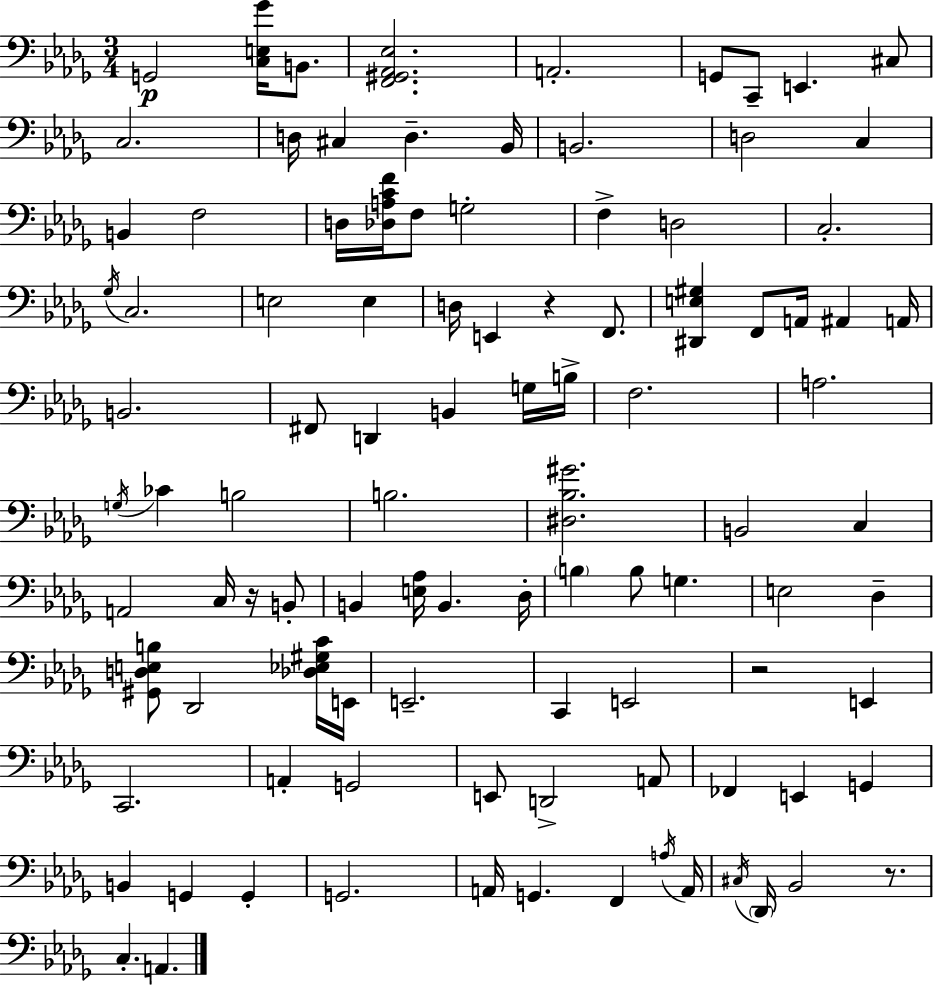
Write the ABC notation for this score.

X:1
T:
M:3/4
L:1/8
K:Bbm clef=bass
!p!=G,,4 [C,=E,_G]/2 =B,,3/2 | [F,,^G,,A,,E,]6 | .=A,,6 | =G,, !tenuto!C,, =E,,3 ^C, |
C,6 | =D,/2 ^C,2 !tenuto!=D,3 B,,/2 | =B,,6 | =D,4 C,2 |
=B,,2 F,4 | =D,/2 [_D,=A,CF]/2 F, .=G,4 | !accent!F,2 =D,4 | .C,6 |
{/G,/2} C,6 | =E,4 =E,2 | =D,/2 =E,,2 z2 F,,3/2 | [^D,,=E,^G,]2 F,, =A,,/2 ^A,,2 =A,,/2 |
=B,,6 | ^F,, =D,,2 =B,,2 =G,/2 !accent!=B,/2 | F,6 | =A,6 |
{/=G,/2} _C2 =B,4 | =B,6 | [^D,B,^G]6 | =B,,4 C,2 |
=A,,4 C,/2 z/2 .=B,, | =B,,2 [=E,A,]/2 =B,,3 .D,/2 | =B,2 =B, =G,3 | =E,4 !tenuto!D,2 |
[^G,,=D,=E,=B,] _D,,4 [_D,_E,^G,C]/2 =E,,/2 | !tenuto!=E,,6 | C,,2 =E,,4 | z4 =E,,2 |
C,,6 | .=A,,2 =G,,4 | =E,, !accent!=D,,4 =A,, | _F,,2 =E,,2 =G,,2 |
=B,,2 =G,,2 .=G,,2 | =G,,6 | =A,,/2 =G,,3 F,,2 {/=A,/2} =A,,/2 | {/^C,/2} D,,/2 B,,4 z3/2 |
.C,3 =A,,3 |]